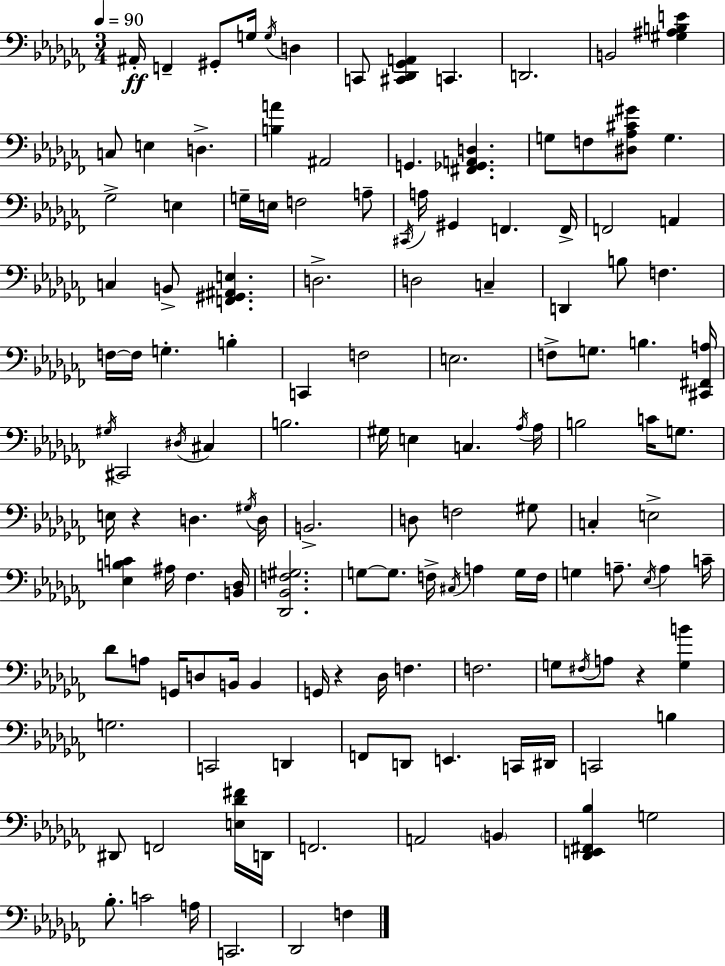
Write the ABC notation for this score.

X:1
T:
M:3/4
L:1/8
Q:1/4=90
K:Abm clef=bass
!ff!.^A,,/2 !tenuto!=F,,2 .^G,, =G,/2 {/=G,/2} =D,2 | =C,, [^C,,D,,G,,=A,,]2 =C,,3 | =D,,6 | =B,,4 [^G,^A,=B,=E]2 |
=C, =E,2 !accent!=D,3 | [=B,=A]2 ^A,,4 | =G,,3 [^F,,_G,,=A,,=D,]3 | =G, =F, [^D,A,^C^G] =G,3 |
!accent!G,4 =E,2 | !tenuto!=G,/2 =E,/2 =F,4 !tenuto!=A, | {/^C,,/2} =A,/2 ^G,,2 =F,,3 !accent!=F,,/2 | =F,,4 =A,,2 |
=C,2 !accent!=B,, [=F,,^G,,^A,,=E,]3 | !accent!=D,6 | =D,4 !tenuto!=C,2 | =D,,2 =B, =F,3 |
=F,/2- =F,/2 .=G,3 .=B,2 | =C,,2 =F,4 | =E,6 | !accent!=F, =G,3/2 =B,3 [^C,,^F,,=A,]/2 |
{/^G,/2} ^C,,4 {/^D,/2} ^C,2 | =B,6 | ^G,/2 =E,2 =C,3 {/A,/2} A,/2 | =B,4 =C/2 =G,3/2 |
=E,/2 z2 =D,3 {/^G,/2} =D,/2 | !accent!=B,,6 | =D, =F,4 ^G, | .=C,2 !accent!=E,4 |
[E,=B,=C]2 ^A,/2 F,3 [=B,,D,]/2 | [D,,B,,=F,^G,]6 | =G,- =G,3/2 !accent!=F,/2 {/^C,/2} =A,2 =G,/2 =F,/2 | =G,2 !tenuto!=A,3/2 {/E,/2} =A,2 !tenuto!=C/2 |
D =A, =G,,/2 =D, =B,,/2 =B,,2 | =G,,/2 z2 D,/2 =F,3 | =F,6 | =G, {/^F,/2} =A, z2 [=G,=B]2 |
=G,6 | =C,,4 =D,,2 | =F,, =D,, =E,,3 =C,,/2 ^D,,/2 | =C,,4 =B,2 |
^D,, =F,,4 [=E,_D^F]/2 =D,,/2 | =F,,6 | =A,,4 =B,,2 | [D,,=E,,^F,,B,]2 =G,4 |
.B,3/2 =C4 =A,/2 | =C,,6 | D,,4 =F,2 |]